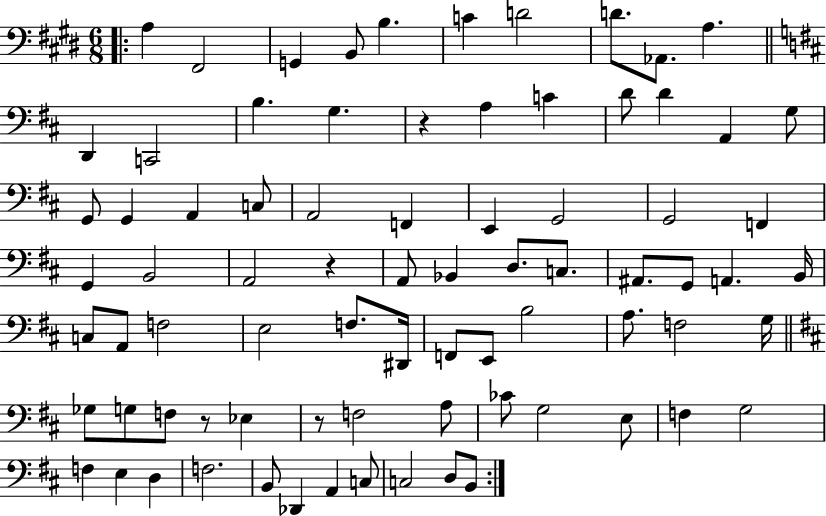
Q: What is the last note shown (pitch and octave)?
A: B2